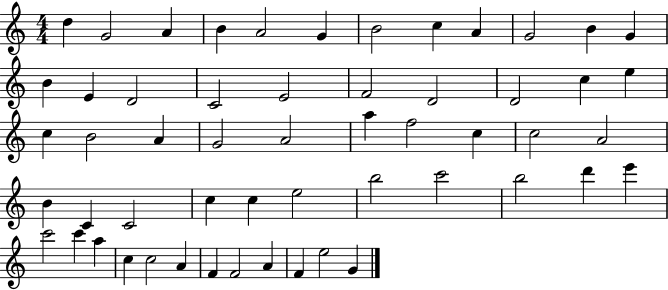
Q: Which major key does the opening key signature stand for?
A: C major